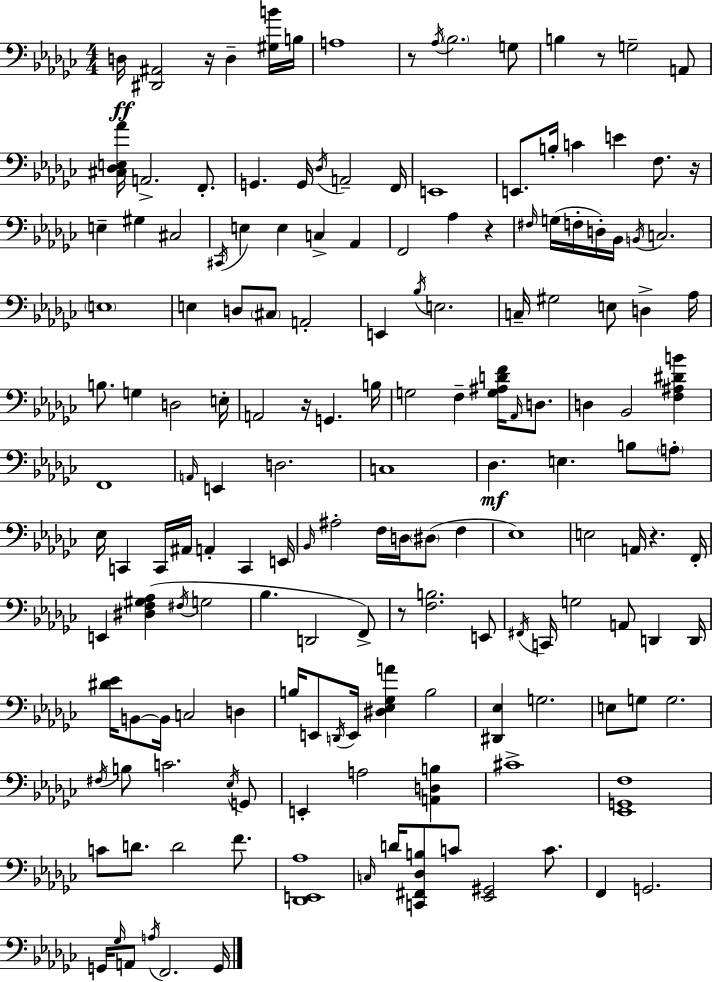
X:1
T:
M:4/4
L:1/8
K:Ebm clef=bass
!ff!=D,/2 [^D,,^A,,]4 z/2 !tenuto!=D,2 [^G,=B]/2 =B,/2 | =A,8 | z {/A,/2} B,6 =G, | =B,2 z !tenuto!=G,4 =A,, |
[^C,D,=E,A]/2 !accent!=A,,6 .F,,3/2 | =G,,3 =G,,/2 {/D,/2} !tenuto!=A,,4 F,,/2 | =E,,8 | =E,,3/2 .=B,/2 =C2 =E2 F,3/2 z/2 |
!tenuto!=E,2 ^G,2 ^C,4 | {/^C,,/2} =E,2 =E,2 !accent!=C,2 A,,2 | F,,4 A,2 z2 | {^F,/2} (=G,/2 .=F,/2 .=D,/2) B,,/2 {/=B,,/2} =C,6 |
=E,8 | =E,2 =D, ^C, .=A,,4 | =E,,2 {/B,/2} =E,6 | !tenuto!=C,/2 ^G,4 =E, !accent!=D,2 A,/2 |
=B,3/2 =G,2 =D,4 .=E,/2 | =A,,4 z/2 =G,,3 =B,/2 | =G,4 !tenuto!F,2 [=G,^A,=DF]/2 {_A,,/2} =D,3/2 | =D,2 B,,4 [F,^A,^D=B]2 |
F,,8 | {=A,,/2} =E,,2 =D,6 | =C,8 | !mf!D,3 =E,3 =B, .=A, |
E,/2 =C,,2 =C,,/2 ^A,,/2 .=A,,2 =C,,2 =E,,/2 | {B,,/2} .^A,4 F,/2 =D,/2 (^D, F,2 | E,8) | =E,4 =A,,/2 z3 .F,,/2 |
=E,,2 ([^D,F,^G,A,]2 {/^F,/2} =G,4 | B,3 =D,,4 !accent!F,,) | z [F,=B,]6 =E,, | {/^F,,/2} =C,,/2 =G,4 =A,, =D,,2 =D,,/2 |
[^DE]/2 =B,,- =B,,/2 =C,4 =D,2 | =B,/2 =E,, {/=D,,/2} =E,,/2 [^D,_E,G,=A]2 =B,4 | [^D,,E,]2 =G,6 | =E, =G, =G,6 |
{/^F,/2} =B, =C6 {/E,/2} =G,, | .=E,,2 =A,4 [=A,,=D,=B,]2 | !accent!^C8 | [E,,=G,,F,]8 |
=C =D3/2 =D4 F3/2 | [D,,=E,,A,]8 | {=C,/2} =D/2 [=C,,^F,,_D,=B,] =C [E,,^G,,]4 =C3/2 | F,,2 =G,,6 |
=G,,/2 {_G,/2} =A,, {/=A,/2} F,,6 =G,,/2 |]